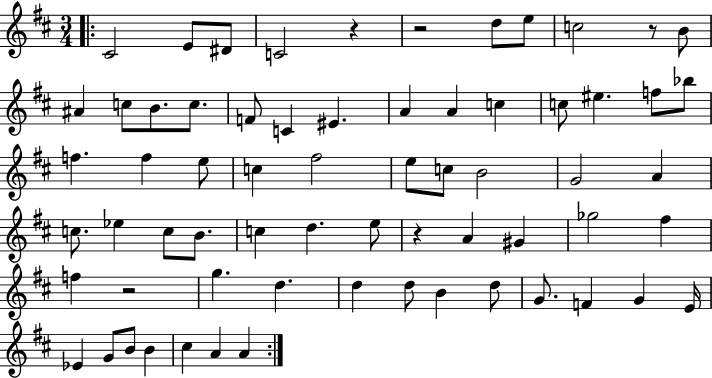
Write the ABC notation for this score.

X:1
T:
M:3/4
L:1/8
K:D
|: C4 E ^D | =C4 z2 | z4 d e | =c4 z B |
^A2 =c B3/2 =c3/2 | =F =C2 ^E3 | A2 A2 =c2 | =c ^e3 =f _b |
=f3 =f2 e | =c2 f4 | e =c B4 | G4 A2 |
=c3/2 _e2 =c B3/2 | =c2 d3 e | z2 A2 ^G2 | _g4 f2 |
=f2 z4 | g3 d3 | d2 d B2 d | G3/2 =F2 G2 E/2 |
_E2 G B B2 | c2 A2 A2 :|